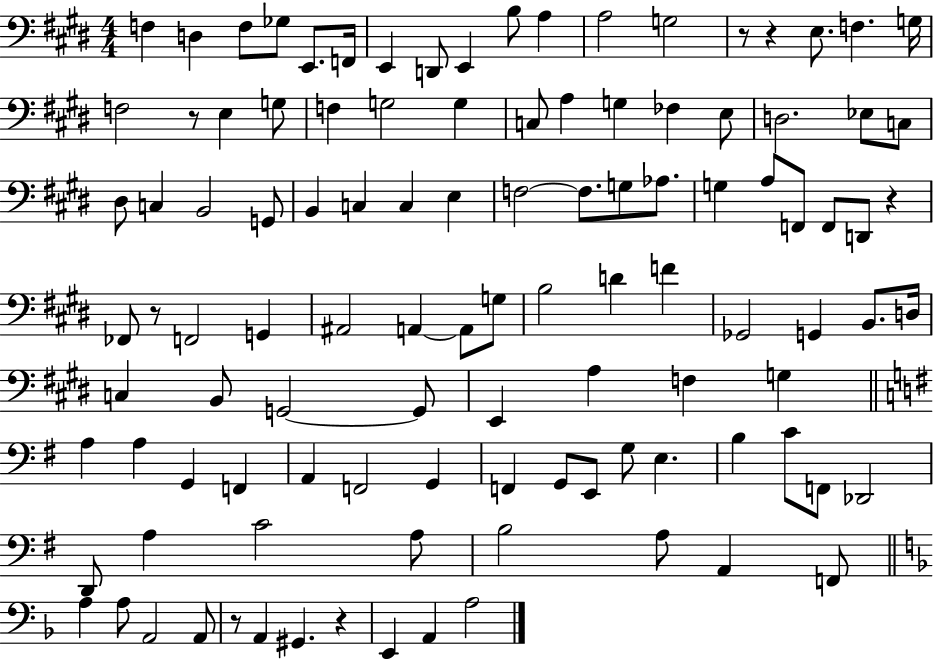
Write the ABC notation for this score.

X:1
T:
M:4/4
L:1/8
K:E clef=bass
=F,2 =D,2 =F, _G, E,,3/2 =F,,/2 | E,,2 =D,, E,,2 B, A,2 | A,4 =G,4 | z z2 E,3/2 =F,3 =G,/2 |
=F,4 z E,2 =G, | =F,2 =G,4 =G,2 | =C, A,2 =G,2 _F,2 E, | =D,6 _E, =C, |
D, =C,2 B,,4 =G,, | B,,2 =C,2 =C,2 E,2 | =F,4- =F,3/2 =G, _A,3/2 | =G,2 A, =F,, =F,, =D,, z2 |
_F,, z =F,,4 =G,,2 | ^A,,4 =A,,2- =A,, =G, | B,4 =D2 =F2 | _G,,4 =G,,2 B,,3/2 =D,/2 |
=C,2 B,, =G,,4- =G,, | E,,2 A,2 =F,2 =G,2 ||
K:Em clef=bass
A,2 A,2 G,,2 =F,,2 | A,,2 =F,,4 G,,2 | =F,,2 G,, E,, G, E,3 | B,2 C =F,, _D,,4 |
D,, A,2 C4 A, | B,4 A, A,,2 =F,, ||
K:Dm clef=bass
A,2 A, A,,4 A,, | z A,,2 ^G,,3 z2 | E,,2 A,,2 A,4 |]